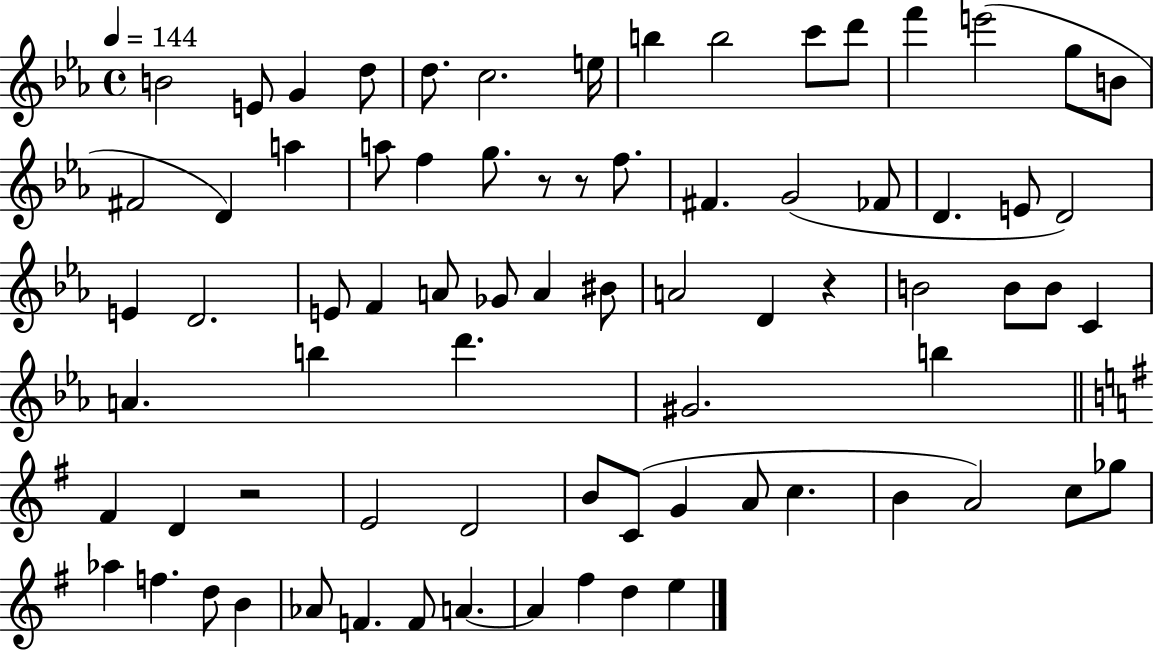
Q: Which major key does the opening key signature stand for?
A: Eb major